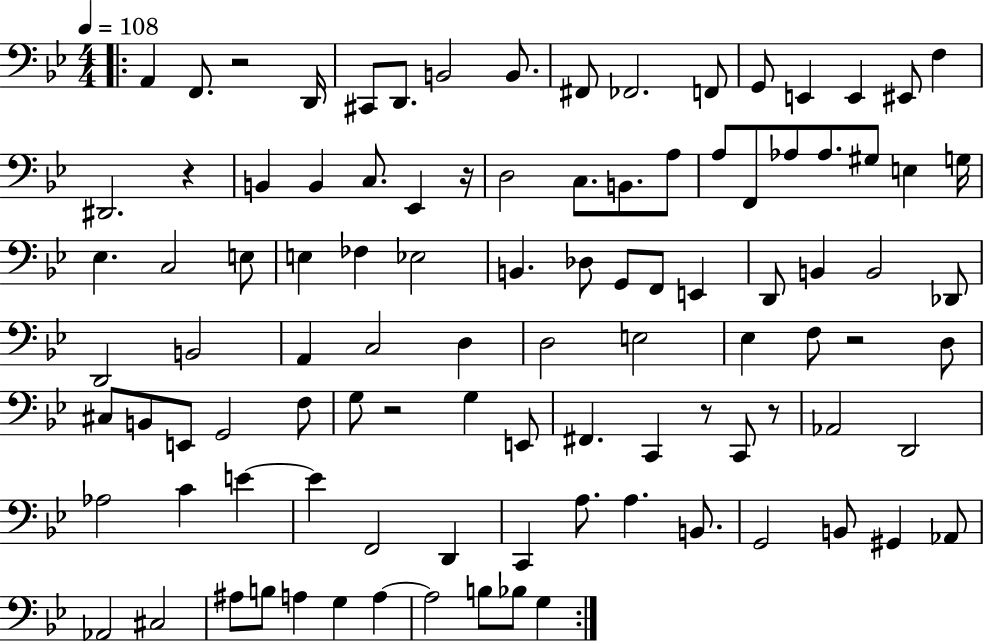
X:1
T:
M:4/4
L:1/8
Q:1/4=108
K:Bb clef=bass
|: A,,2 F,,3/2 z4 D,,/2 | ^C,, D,,3/2 =B,,4 =B,,3/2 | ^F,, _F,,6 =F,, | G,, =E,,2 =E,,2 ^E,, F,2 |
^D,,6 z2 | =B,,2 =B,,2 C,3/2 E,,2 z/2 | D,4 C,3/2 =B,,3/2 A, | A, F,, _A, _A,3/2 ^G, =E,2 =G,/2 |
E,3 C,4 =E, | =E,2 _F,2 _E,4 | =B,,3 _D, G,, F,, =E,,2 | D,, =B,,2 =B,,4 _D,, |
D,,4 =B,,4 | A,,2 C,4 D,2 | D,4 =E,4 | E,2 F, z4 D, |
^C, =B,, =E,, G,,4 F, | G, z4 G,2 =E,, | ^F,,3 C,,2 z C,, z | _A,,4 D,,4 |
_A,4 C2 =E2- | =E2 F,,4 D,,2 | C,,2 A,3/2 A,3 =B,,3/2 | G,,4 =B,, ^G,,2 _A,, |
_A,,4 ^C,4 | ^A, =B, =A,2 G,2 =A,2- | A,4 =B, _B, G,2 :|